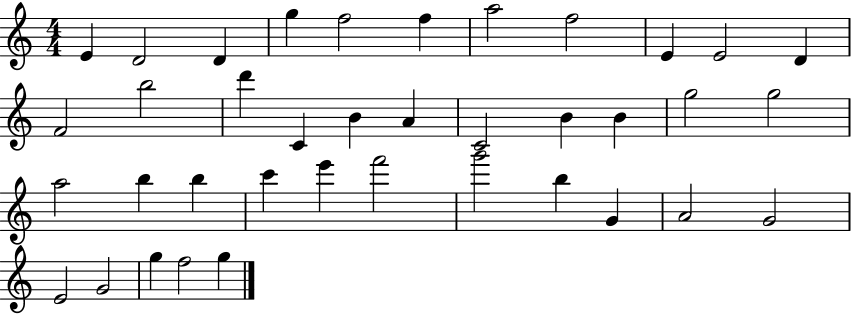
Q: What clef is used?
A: treble